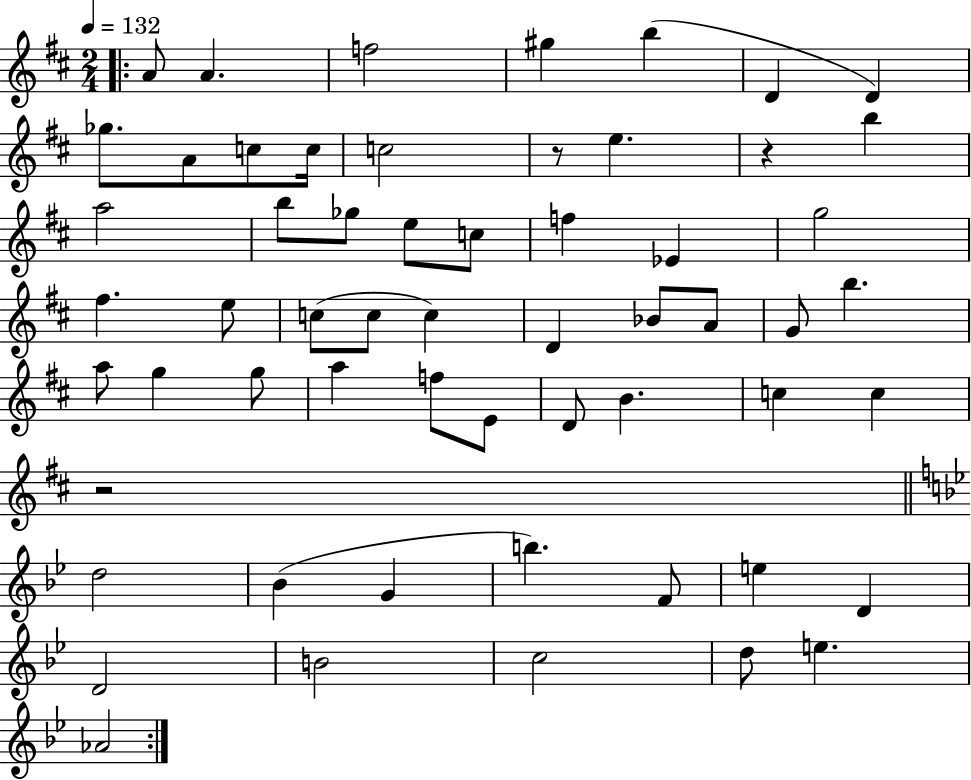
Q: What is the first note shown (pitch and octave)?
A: A4